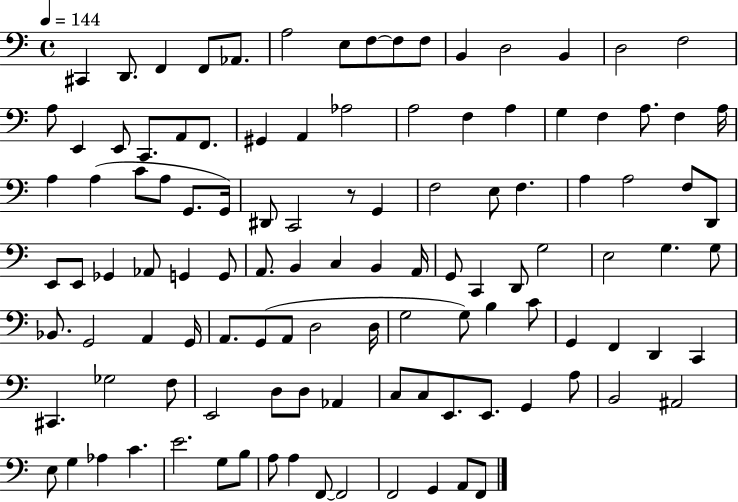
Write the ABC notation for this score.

X:1
T:
M:C
L:1/8
Q:1/4=144
K:C clef=bass
^C,,2 D,,3/2 F,,2 F,, _A,,3/2 | A,4 E, F,- F, F, | B,,2 D,4 B,,2 | D,4 F,4 |
A, E,,2 E,, C,,3/2 A,, F,,3/2 | ^G,,2 A,,2 _A,4 | A,4 F,2 A,2 | G,2 F,2 A,3/2 F,2 A,/2 |
A,2 (A,2 C A, G,,3/2 G,,/2) | ^D,, C,,4 z G,,2 | F,4 E, F,3 | A,2 A,4 F, D,, |
E,, E,, _G,,2 _A,, =G,,2 =G,, | A,,3/2 B,,2 C,2 B,,2 A,,/2 | G,, C,,2 D,, G,4 | E,4 G,3 G, |
_B,,3/2 G,,4 A,,2 G,,/2 | A,,3/2 (G,, A,, D,4 D,/2 | G,4 G,) B,2 C | G,,2 F,,2 D,,2 C,,2 |
^C,,3 _G,4 F, | E,,4 D, D, _A,,2 | C, C, E,,3/2 E,,3/2 G,,2 A, | B,,4 ^A,,4 |
E, G,2 _A,2 C3 | E6 G, B, | A, A,2 F,,- F,,4 | F,,4 G,,2 A,, F,, |]